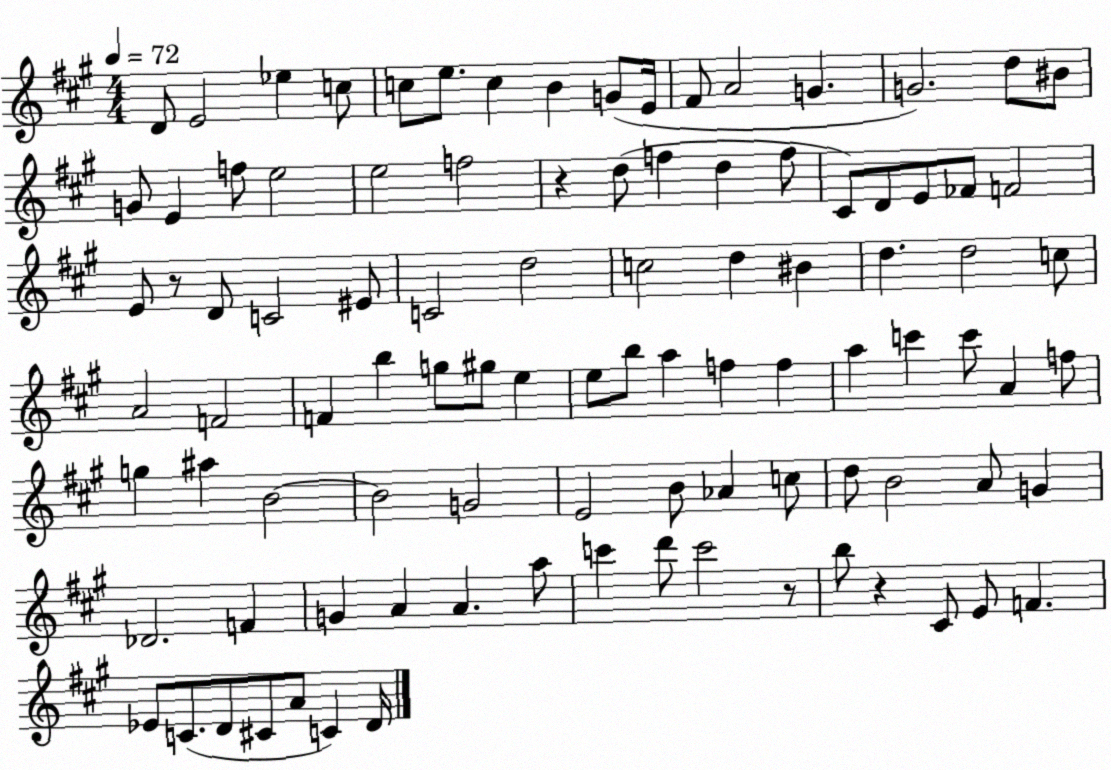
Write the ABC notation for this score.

X:1
T:
M:4/4
L:1/8
Q:1/4=72
K:A
D E4 _e2 =c | =c e3/2 =c2 B2 (=G E/2 | F A4 =G3 | =G6) d ^B |
=G E2 =f e4 | e4 =f4 | z2 (d =f2 d2 =f | C) D E _F =F4 |
E z D =C4 ^E | =C4 d4 | =c4 d2 ^B2 | d3 d4 =c |
A4 =F4 | =F2 b2 =g ^g e2 | e b a2 =f2 =f2 | a2 =c'2 =c' A2 =f |
=g2 ^a2 B4- | B4 =G4 | E4 B _A2 =c | d B4 A =G2 |
_D6 =F2 | =G2 A2 A3 a | =c'2 d' =c'4 z | b z2 C E =F3 |
_E (=C3/2 D ^C A =C2) D/2 |]